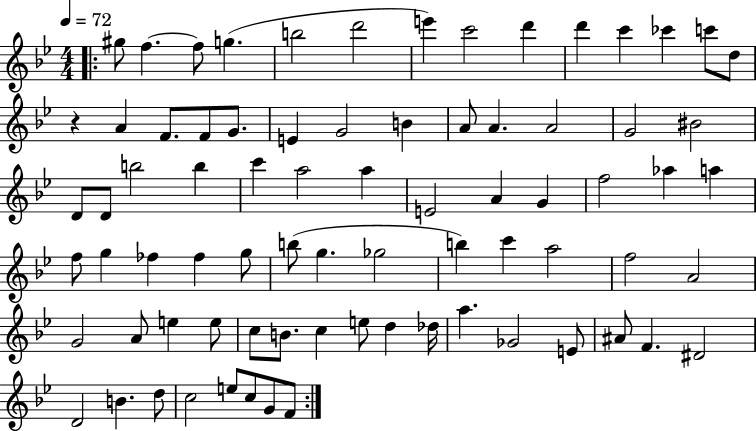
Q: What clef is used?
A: treble